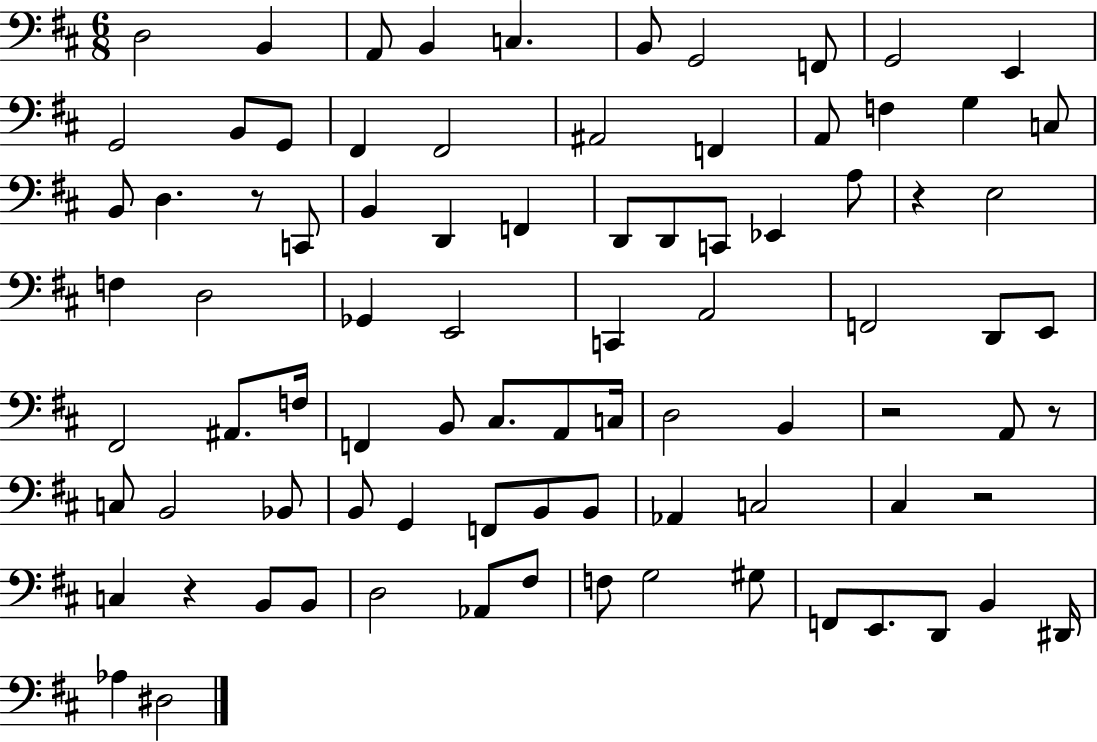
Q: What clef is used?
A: bass